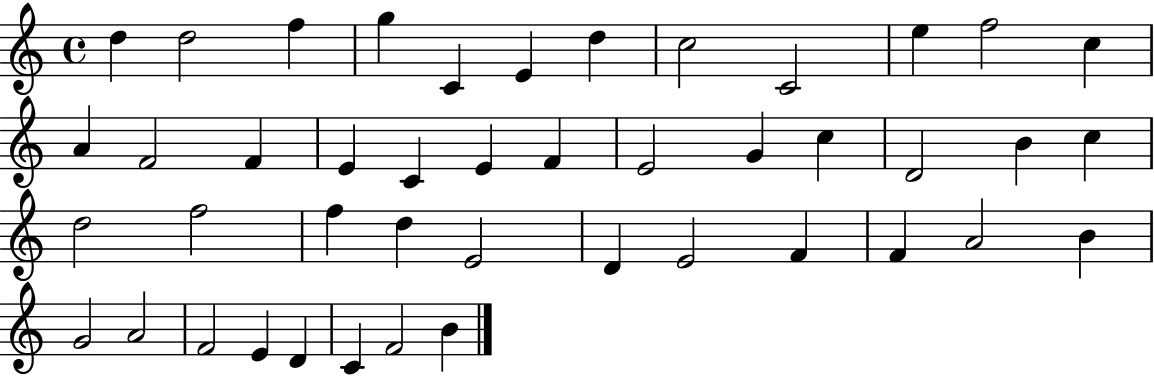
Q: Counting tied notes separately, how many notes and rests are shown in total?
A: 44